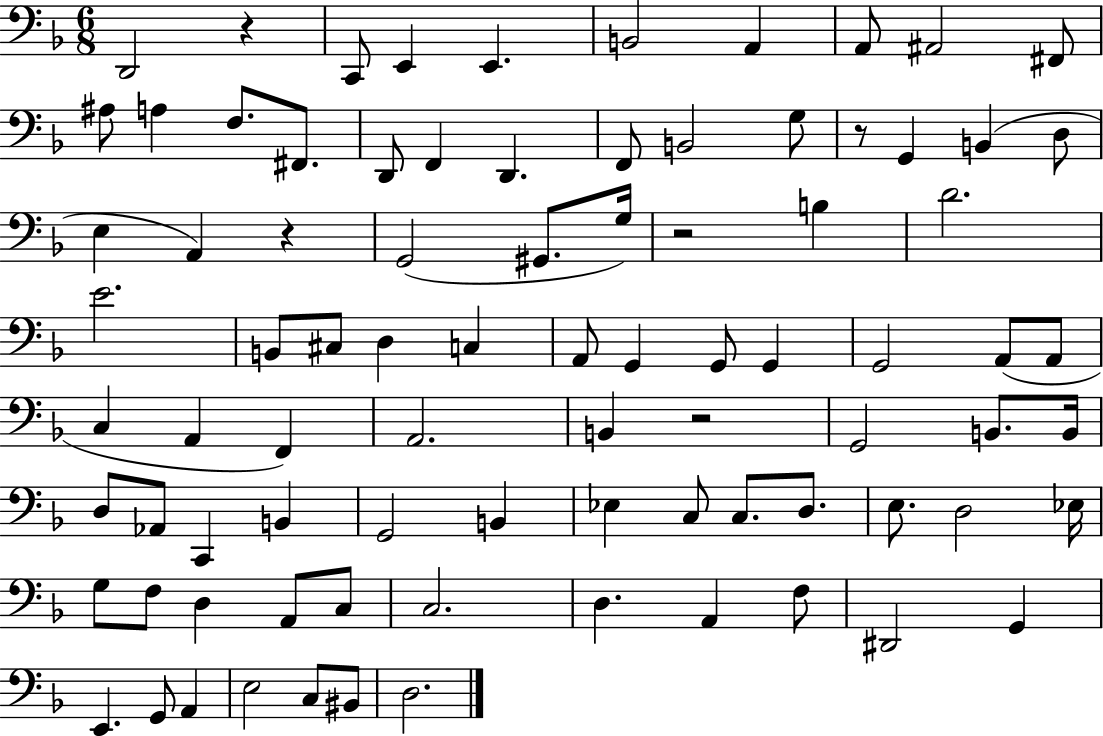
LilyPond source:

{
  \clef bass
  \numericTimeSignature
  \time 6/8
  \key f \major
  d,2 r4 | c,8 e,4 e,4. | b,2 a,4 | a,8 ais,2 fis,8 | \break ais8 a4 f8. fis,8. | d,8 f,4 d,4. | f,8 b,2 g8 | r8 g,4 b,4( d8 | \break e4 a,4) r4 | g,2( gis,8. g16) | r2 b4 | d'2. | \break e'2. | b,8 cis8 d4 c4 | a,8 g,4 g,8 g,4 | g,2 a,8( a,8 | \break c4 a,4 f,4) | a,2. | b,4 r2 | g,2 b,8. b,16 | \break d8 aes,8 c,4 b,4 | g,2 b,4 | ees4 c8 c8. d8. | e8. d2 ees16 | \break g8 f8 d4 a,8 c8 | c2. | d4. a,4 f8 | dis,2 g,4 | \break e,4. g,8 a,4 | e2 c8 bis,8 | d2. | \bar "|."
}